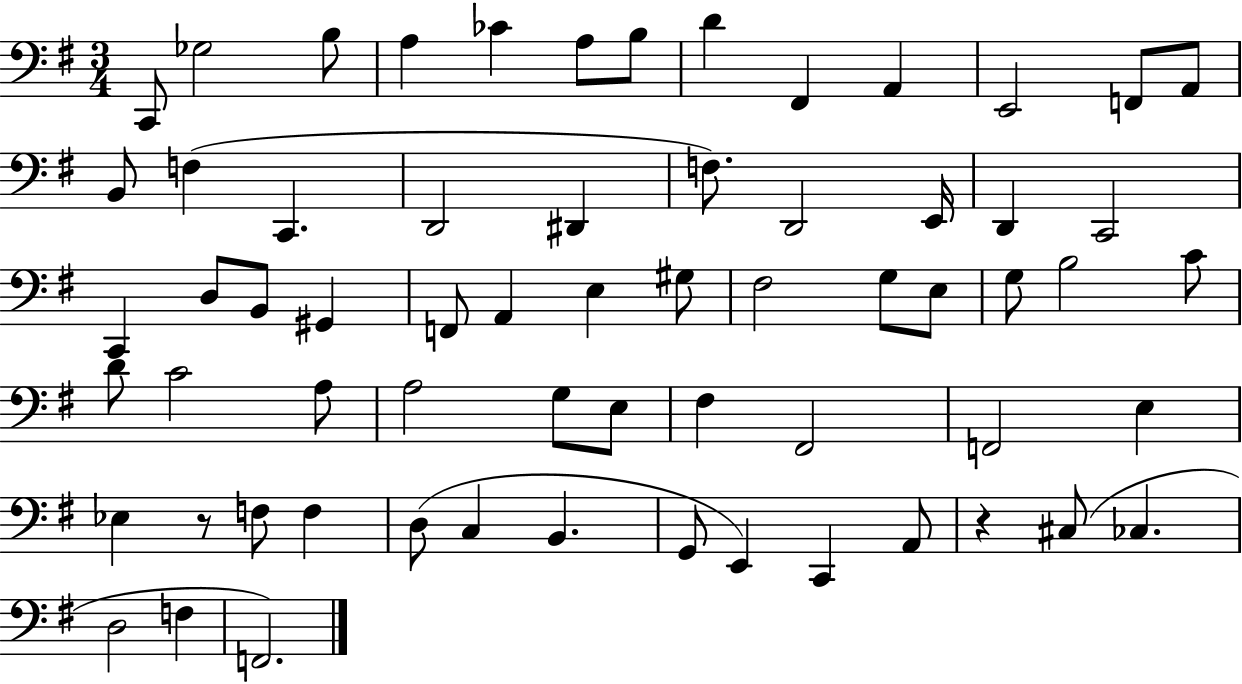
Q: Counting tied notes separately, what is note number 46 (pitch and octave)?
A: F2